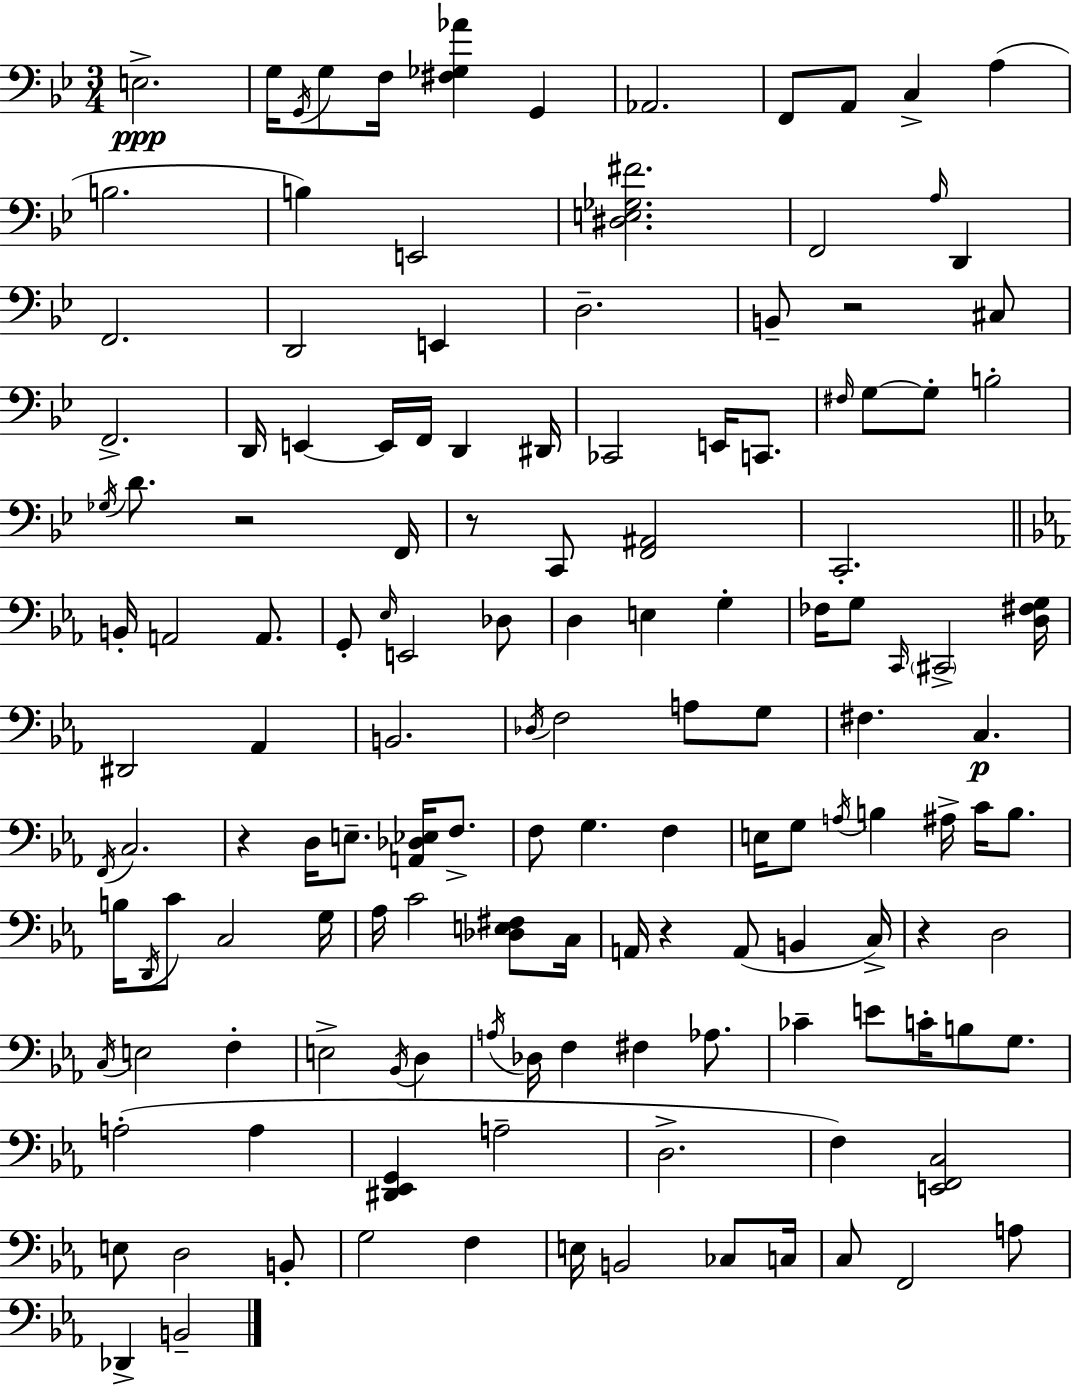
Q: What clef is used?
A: bass